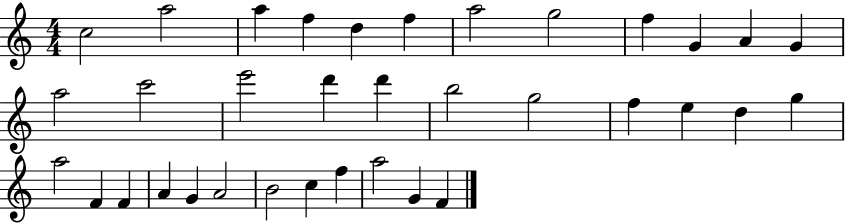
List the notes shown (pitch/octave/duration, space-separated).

C5/h A5/h A5/q F5/q D5/q F5/q A5/h G5/h F5/q G4/q A4/q G4/q A5/h C6/h E6/h D6/q D6/q B5/h G5/h F5/q E5/q D5/q G5/q A5/h F4/q F4/q A4/q G4/q A4/h B4/h C5/q F5/q A5/h G4/q F4/q